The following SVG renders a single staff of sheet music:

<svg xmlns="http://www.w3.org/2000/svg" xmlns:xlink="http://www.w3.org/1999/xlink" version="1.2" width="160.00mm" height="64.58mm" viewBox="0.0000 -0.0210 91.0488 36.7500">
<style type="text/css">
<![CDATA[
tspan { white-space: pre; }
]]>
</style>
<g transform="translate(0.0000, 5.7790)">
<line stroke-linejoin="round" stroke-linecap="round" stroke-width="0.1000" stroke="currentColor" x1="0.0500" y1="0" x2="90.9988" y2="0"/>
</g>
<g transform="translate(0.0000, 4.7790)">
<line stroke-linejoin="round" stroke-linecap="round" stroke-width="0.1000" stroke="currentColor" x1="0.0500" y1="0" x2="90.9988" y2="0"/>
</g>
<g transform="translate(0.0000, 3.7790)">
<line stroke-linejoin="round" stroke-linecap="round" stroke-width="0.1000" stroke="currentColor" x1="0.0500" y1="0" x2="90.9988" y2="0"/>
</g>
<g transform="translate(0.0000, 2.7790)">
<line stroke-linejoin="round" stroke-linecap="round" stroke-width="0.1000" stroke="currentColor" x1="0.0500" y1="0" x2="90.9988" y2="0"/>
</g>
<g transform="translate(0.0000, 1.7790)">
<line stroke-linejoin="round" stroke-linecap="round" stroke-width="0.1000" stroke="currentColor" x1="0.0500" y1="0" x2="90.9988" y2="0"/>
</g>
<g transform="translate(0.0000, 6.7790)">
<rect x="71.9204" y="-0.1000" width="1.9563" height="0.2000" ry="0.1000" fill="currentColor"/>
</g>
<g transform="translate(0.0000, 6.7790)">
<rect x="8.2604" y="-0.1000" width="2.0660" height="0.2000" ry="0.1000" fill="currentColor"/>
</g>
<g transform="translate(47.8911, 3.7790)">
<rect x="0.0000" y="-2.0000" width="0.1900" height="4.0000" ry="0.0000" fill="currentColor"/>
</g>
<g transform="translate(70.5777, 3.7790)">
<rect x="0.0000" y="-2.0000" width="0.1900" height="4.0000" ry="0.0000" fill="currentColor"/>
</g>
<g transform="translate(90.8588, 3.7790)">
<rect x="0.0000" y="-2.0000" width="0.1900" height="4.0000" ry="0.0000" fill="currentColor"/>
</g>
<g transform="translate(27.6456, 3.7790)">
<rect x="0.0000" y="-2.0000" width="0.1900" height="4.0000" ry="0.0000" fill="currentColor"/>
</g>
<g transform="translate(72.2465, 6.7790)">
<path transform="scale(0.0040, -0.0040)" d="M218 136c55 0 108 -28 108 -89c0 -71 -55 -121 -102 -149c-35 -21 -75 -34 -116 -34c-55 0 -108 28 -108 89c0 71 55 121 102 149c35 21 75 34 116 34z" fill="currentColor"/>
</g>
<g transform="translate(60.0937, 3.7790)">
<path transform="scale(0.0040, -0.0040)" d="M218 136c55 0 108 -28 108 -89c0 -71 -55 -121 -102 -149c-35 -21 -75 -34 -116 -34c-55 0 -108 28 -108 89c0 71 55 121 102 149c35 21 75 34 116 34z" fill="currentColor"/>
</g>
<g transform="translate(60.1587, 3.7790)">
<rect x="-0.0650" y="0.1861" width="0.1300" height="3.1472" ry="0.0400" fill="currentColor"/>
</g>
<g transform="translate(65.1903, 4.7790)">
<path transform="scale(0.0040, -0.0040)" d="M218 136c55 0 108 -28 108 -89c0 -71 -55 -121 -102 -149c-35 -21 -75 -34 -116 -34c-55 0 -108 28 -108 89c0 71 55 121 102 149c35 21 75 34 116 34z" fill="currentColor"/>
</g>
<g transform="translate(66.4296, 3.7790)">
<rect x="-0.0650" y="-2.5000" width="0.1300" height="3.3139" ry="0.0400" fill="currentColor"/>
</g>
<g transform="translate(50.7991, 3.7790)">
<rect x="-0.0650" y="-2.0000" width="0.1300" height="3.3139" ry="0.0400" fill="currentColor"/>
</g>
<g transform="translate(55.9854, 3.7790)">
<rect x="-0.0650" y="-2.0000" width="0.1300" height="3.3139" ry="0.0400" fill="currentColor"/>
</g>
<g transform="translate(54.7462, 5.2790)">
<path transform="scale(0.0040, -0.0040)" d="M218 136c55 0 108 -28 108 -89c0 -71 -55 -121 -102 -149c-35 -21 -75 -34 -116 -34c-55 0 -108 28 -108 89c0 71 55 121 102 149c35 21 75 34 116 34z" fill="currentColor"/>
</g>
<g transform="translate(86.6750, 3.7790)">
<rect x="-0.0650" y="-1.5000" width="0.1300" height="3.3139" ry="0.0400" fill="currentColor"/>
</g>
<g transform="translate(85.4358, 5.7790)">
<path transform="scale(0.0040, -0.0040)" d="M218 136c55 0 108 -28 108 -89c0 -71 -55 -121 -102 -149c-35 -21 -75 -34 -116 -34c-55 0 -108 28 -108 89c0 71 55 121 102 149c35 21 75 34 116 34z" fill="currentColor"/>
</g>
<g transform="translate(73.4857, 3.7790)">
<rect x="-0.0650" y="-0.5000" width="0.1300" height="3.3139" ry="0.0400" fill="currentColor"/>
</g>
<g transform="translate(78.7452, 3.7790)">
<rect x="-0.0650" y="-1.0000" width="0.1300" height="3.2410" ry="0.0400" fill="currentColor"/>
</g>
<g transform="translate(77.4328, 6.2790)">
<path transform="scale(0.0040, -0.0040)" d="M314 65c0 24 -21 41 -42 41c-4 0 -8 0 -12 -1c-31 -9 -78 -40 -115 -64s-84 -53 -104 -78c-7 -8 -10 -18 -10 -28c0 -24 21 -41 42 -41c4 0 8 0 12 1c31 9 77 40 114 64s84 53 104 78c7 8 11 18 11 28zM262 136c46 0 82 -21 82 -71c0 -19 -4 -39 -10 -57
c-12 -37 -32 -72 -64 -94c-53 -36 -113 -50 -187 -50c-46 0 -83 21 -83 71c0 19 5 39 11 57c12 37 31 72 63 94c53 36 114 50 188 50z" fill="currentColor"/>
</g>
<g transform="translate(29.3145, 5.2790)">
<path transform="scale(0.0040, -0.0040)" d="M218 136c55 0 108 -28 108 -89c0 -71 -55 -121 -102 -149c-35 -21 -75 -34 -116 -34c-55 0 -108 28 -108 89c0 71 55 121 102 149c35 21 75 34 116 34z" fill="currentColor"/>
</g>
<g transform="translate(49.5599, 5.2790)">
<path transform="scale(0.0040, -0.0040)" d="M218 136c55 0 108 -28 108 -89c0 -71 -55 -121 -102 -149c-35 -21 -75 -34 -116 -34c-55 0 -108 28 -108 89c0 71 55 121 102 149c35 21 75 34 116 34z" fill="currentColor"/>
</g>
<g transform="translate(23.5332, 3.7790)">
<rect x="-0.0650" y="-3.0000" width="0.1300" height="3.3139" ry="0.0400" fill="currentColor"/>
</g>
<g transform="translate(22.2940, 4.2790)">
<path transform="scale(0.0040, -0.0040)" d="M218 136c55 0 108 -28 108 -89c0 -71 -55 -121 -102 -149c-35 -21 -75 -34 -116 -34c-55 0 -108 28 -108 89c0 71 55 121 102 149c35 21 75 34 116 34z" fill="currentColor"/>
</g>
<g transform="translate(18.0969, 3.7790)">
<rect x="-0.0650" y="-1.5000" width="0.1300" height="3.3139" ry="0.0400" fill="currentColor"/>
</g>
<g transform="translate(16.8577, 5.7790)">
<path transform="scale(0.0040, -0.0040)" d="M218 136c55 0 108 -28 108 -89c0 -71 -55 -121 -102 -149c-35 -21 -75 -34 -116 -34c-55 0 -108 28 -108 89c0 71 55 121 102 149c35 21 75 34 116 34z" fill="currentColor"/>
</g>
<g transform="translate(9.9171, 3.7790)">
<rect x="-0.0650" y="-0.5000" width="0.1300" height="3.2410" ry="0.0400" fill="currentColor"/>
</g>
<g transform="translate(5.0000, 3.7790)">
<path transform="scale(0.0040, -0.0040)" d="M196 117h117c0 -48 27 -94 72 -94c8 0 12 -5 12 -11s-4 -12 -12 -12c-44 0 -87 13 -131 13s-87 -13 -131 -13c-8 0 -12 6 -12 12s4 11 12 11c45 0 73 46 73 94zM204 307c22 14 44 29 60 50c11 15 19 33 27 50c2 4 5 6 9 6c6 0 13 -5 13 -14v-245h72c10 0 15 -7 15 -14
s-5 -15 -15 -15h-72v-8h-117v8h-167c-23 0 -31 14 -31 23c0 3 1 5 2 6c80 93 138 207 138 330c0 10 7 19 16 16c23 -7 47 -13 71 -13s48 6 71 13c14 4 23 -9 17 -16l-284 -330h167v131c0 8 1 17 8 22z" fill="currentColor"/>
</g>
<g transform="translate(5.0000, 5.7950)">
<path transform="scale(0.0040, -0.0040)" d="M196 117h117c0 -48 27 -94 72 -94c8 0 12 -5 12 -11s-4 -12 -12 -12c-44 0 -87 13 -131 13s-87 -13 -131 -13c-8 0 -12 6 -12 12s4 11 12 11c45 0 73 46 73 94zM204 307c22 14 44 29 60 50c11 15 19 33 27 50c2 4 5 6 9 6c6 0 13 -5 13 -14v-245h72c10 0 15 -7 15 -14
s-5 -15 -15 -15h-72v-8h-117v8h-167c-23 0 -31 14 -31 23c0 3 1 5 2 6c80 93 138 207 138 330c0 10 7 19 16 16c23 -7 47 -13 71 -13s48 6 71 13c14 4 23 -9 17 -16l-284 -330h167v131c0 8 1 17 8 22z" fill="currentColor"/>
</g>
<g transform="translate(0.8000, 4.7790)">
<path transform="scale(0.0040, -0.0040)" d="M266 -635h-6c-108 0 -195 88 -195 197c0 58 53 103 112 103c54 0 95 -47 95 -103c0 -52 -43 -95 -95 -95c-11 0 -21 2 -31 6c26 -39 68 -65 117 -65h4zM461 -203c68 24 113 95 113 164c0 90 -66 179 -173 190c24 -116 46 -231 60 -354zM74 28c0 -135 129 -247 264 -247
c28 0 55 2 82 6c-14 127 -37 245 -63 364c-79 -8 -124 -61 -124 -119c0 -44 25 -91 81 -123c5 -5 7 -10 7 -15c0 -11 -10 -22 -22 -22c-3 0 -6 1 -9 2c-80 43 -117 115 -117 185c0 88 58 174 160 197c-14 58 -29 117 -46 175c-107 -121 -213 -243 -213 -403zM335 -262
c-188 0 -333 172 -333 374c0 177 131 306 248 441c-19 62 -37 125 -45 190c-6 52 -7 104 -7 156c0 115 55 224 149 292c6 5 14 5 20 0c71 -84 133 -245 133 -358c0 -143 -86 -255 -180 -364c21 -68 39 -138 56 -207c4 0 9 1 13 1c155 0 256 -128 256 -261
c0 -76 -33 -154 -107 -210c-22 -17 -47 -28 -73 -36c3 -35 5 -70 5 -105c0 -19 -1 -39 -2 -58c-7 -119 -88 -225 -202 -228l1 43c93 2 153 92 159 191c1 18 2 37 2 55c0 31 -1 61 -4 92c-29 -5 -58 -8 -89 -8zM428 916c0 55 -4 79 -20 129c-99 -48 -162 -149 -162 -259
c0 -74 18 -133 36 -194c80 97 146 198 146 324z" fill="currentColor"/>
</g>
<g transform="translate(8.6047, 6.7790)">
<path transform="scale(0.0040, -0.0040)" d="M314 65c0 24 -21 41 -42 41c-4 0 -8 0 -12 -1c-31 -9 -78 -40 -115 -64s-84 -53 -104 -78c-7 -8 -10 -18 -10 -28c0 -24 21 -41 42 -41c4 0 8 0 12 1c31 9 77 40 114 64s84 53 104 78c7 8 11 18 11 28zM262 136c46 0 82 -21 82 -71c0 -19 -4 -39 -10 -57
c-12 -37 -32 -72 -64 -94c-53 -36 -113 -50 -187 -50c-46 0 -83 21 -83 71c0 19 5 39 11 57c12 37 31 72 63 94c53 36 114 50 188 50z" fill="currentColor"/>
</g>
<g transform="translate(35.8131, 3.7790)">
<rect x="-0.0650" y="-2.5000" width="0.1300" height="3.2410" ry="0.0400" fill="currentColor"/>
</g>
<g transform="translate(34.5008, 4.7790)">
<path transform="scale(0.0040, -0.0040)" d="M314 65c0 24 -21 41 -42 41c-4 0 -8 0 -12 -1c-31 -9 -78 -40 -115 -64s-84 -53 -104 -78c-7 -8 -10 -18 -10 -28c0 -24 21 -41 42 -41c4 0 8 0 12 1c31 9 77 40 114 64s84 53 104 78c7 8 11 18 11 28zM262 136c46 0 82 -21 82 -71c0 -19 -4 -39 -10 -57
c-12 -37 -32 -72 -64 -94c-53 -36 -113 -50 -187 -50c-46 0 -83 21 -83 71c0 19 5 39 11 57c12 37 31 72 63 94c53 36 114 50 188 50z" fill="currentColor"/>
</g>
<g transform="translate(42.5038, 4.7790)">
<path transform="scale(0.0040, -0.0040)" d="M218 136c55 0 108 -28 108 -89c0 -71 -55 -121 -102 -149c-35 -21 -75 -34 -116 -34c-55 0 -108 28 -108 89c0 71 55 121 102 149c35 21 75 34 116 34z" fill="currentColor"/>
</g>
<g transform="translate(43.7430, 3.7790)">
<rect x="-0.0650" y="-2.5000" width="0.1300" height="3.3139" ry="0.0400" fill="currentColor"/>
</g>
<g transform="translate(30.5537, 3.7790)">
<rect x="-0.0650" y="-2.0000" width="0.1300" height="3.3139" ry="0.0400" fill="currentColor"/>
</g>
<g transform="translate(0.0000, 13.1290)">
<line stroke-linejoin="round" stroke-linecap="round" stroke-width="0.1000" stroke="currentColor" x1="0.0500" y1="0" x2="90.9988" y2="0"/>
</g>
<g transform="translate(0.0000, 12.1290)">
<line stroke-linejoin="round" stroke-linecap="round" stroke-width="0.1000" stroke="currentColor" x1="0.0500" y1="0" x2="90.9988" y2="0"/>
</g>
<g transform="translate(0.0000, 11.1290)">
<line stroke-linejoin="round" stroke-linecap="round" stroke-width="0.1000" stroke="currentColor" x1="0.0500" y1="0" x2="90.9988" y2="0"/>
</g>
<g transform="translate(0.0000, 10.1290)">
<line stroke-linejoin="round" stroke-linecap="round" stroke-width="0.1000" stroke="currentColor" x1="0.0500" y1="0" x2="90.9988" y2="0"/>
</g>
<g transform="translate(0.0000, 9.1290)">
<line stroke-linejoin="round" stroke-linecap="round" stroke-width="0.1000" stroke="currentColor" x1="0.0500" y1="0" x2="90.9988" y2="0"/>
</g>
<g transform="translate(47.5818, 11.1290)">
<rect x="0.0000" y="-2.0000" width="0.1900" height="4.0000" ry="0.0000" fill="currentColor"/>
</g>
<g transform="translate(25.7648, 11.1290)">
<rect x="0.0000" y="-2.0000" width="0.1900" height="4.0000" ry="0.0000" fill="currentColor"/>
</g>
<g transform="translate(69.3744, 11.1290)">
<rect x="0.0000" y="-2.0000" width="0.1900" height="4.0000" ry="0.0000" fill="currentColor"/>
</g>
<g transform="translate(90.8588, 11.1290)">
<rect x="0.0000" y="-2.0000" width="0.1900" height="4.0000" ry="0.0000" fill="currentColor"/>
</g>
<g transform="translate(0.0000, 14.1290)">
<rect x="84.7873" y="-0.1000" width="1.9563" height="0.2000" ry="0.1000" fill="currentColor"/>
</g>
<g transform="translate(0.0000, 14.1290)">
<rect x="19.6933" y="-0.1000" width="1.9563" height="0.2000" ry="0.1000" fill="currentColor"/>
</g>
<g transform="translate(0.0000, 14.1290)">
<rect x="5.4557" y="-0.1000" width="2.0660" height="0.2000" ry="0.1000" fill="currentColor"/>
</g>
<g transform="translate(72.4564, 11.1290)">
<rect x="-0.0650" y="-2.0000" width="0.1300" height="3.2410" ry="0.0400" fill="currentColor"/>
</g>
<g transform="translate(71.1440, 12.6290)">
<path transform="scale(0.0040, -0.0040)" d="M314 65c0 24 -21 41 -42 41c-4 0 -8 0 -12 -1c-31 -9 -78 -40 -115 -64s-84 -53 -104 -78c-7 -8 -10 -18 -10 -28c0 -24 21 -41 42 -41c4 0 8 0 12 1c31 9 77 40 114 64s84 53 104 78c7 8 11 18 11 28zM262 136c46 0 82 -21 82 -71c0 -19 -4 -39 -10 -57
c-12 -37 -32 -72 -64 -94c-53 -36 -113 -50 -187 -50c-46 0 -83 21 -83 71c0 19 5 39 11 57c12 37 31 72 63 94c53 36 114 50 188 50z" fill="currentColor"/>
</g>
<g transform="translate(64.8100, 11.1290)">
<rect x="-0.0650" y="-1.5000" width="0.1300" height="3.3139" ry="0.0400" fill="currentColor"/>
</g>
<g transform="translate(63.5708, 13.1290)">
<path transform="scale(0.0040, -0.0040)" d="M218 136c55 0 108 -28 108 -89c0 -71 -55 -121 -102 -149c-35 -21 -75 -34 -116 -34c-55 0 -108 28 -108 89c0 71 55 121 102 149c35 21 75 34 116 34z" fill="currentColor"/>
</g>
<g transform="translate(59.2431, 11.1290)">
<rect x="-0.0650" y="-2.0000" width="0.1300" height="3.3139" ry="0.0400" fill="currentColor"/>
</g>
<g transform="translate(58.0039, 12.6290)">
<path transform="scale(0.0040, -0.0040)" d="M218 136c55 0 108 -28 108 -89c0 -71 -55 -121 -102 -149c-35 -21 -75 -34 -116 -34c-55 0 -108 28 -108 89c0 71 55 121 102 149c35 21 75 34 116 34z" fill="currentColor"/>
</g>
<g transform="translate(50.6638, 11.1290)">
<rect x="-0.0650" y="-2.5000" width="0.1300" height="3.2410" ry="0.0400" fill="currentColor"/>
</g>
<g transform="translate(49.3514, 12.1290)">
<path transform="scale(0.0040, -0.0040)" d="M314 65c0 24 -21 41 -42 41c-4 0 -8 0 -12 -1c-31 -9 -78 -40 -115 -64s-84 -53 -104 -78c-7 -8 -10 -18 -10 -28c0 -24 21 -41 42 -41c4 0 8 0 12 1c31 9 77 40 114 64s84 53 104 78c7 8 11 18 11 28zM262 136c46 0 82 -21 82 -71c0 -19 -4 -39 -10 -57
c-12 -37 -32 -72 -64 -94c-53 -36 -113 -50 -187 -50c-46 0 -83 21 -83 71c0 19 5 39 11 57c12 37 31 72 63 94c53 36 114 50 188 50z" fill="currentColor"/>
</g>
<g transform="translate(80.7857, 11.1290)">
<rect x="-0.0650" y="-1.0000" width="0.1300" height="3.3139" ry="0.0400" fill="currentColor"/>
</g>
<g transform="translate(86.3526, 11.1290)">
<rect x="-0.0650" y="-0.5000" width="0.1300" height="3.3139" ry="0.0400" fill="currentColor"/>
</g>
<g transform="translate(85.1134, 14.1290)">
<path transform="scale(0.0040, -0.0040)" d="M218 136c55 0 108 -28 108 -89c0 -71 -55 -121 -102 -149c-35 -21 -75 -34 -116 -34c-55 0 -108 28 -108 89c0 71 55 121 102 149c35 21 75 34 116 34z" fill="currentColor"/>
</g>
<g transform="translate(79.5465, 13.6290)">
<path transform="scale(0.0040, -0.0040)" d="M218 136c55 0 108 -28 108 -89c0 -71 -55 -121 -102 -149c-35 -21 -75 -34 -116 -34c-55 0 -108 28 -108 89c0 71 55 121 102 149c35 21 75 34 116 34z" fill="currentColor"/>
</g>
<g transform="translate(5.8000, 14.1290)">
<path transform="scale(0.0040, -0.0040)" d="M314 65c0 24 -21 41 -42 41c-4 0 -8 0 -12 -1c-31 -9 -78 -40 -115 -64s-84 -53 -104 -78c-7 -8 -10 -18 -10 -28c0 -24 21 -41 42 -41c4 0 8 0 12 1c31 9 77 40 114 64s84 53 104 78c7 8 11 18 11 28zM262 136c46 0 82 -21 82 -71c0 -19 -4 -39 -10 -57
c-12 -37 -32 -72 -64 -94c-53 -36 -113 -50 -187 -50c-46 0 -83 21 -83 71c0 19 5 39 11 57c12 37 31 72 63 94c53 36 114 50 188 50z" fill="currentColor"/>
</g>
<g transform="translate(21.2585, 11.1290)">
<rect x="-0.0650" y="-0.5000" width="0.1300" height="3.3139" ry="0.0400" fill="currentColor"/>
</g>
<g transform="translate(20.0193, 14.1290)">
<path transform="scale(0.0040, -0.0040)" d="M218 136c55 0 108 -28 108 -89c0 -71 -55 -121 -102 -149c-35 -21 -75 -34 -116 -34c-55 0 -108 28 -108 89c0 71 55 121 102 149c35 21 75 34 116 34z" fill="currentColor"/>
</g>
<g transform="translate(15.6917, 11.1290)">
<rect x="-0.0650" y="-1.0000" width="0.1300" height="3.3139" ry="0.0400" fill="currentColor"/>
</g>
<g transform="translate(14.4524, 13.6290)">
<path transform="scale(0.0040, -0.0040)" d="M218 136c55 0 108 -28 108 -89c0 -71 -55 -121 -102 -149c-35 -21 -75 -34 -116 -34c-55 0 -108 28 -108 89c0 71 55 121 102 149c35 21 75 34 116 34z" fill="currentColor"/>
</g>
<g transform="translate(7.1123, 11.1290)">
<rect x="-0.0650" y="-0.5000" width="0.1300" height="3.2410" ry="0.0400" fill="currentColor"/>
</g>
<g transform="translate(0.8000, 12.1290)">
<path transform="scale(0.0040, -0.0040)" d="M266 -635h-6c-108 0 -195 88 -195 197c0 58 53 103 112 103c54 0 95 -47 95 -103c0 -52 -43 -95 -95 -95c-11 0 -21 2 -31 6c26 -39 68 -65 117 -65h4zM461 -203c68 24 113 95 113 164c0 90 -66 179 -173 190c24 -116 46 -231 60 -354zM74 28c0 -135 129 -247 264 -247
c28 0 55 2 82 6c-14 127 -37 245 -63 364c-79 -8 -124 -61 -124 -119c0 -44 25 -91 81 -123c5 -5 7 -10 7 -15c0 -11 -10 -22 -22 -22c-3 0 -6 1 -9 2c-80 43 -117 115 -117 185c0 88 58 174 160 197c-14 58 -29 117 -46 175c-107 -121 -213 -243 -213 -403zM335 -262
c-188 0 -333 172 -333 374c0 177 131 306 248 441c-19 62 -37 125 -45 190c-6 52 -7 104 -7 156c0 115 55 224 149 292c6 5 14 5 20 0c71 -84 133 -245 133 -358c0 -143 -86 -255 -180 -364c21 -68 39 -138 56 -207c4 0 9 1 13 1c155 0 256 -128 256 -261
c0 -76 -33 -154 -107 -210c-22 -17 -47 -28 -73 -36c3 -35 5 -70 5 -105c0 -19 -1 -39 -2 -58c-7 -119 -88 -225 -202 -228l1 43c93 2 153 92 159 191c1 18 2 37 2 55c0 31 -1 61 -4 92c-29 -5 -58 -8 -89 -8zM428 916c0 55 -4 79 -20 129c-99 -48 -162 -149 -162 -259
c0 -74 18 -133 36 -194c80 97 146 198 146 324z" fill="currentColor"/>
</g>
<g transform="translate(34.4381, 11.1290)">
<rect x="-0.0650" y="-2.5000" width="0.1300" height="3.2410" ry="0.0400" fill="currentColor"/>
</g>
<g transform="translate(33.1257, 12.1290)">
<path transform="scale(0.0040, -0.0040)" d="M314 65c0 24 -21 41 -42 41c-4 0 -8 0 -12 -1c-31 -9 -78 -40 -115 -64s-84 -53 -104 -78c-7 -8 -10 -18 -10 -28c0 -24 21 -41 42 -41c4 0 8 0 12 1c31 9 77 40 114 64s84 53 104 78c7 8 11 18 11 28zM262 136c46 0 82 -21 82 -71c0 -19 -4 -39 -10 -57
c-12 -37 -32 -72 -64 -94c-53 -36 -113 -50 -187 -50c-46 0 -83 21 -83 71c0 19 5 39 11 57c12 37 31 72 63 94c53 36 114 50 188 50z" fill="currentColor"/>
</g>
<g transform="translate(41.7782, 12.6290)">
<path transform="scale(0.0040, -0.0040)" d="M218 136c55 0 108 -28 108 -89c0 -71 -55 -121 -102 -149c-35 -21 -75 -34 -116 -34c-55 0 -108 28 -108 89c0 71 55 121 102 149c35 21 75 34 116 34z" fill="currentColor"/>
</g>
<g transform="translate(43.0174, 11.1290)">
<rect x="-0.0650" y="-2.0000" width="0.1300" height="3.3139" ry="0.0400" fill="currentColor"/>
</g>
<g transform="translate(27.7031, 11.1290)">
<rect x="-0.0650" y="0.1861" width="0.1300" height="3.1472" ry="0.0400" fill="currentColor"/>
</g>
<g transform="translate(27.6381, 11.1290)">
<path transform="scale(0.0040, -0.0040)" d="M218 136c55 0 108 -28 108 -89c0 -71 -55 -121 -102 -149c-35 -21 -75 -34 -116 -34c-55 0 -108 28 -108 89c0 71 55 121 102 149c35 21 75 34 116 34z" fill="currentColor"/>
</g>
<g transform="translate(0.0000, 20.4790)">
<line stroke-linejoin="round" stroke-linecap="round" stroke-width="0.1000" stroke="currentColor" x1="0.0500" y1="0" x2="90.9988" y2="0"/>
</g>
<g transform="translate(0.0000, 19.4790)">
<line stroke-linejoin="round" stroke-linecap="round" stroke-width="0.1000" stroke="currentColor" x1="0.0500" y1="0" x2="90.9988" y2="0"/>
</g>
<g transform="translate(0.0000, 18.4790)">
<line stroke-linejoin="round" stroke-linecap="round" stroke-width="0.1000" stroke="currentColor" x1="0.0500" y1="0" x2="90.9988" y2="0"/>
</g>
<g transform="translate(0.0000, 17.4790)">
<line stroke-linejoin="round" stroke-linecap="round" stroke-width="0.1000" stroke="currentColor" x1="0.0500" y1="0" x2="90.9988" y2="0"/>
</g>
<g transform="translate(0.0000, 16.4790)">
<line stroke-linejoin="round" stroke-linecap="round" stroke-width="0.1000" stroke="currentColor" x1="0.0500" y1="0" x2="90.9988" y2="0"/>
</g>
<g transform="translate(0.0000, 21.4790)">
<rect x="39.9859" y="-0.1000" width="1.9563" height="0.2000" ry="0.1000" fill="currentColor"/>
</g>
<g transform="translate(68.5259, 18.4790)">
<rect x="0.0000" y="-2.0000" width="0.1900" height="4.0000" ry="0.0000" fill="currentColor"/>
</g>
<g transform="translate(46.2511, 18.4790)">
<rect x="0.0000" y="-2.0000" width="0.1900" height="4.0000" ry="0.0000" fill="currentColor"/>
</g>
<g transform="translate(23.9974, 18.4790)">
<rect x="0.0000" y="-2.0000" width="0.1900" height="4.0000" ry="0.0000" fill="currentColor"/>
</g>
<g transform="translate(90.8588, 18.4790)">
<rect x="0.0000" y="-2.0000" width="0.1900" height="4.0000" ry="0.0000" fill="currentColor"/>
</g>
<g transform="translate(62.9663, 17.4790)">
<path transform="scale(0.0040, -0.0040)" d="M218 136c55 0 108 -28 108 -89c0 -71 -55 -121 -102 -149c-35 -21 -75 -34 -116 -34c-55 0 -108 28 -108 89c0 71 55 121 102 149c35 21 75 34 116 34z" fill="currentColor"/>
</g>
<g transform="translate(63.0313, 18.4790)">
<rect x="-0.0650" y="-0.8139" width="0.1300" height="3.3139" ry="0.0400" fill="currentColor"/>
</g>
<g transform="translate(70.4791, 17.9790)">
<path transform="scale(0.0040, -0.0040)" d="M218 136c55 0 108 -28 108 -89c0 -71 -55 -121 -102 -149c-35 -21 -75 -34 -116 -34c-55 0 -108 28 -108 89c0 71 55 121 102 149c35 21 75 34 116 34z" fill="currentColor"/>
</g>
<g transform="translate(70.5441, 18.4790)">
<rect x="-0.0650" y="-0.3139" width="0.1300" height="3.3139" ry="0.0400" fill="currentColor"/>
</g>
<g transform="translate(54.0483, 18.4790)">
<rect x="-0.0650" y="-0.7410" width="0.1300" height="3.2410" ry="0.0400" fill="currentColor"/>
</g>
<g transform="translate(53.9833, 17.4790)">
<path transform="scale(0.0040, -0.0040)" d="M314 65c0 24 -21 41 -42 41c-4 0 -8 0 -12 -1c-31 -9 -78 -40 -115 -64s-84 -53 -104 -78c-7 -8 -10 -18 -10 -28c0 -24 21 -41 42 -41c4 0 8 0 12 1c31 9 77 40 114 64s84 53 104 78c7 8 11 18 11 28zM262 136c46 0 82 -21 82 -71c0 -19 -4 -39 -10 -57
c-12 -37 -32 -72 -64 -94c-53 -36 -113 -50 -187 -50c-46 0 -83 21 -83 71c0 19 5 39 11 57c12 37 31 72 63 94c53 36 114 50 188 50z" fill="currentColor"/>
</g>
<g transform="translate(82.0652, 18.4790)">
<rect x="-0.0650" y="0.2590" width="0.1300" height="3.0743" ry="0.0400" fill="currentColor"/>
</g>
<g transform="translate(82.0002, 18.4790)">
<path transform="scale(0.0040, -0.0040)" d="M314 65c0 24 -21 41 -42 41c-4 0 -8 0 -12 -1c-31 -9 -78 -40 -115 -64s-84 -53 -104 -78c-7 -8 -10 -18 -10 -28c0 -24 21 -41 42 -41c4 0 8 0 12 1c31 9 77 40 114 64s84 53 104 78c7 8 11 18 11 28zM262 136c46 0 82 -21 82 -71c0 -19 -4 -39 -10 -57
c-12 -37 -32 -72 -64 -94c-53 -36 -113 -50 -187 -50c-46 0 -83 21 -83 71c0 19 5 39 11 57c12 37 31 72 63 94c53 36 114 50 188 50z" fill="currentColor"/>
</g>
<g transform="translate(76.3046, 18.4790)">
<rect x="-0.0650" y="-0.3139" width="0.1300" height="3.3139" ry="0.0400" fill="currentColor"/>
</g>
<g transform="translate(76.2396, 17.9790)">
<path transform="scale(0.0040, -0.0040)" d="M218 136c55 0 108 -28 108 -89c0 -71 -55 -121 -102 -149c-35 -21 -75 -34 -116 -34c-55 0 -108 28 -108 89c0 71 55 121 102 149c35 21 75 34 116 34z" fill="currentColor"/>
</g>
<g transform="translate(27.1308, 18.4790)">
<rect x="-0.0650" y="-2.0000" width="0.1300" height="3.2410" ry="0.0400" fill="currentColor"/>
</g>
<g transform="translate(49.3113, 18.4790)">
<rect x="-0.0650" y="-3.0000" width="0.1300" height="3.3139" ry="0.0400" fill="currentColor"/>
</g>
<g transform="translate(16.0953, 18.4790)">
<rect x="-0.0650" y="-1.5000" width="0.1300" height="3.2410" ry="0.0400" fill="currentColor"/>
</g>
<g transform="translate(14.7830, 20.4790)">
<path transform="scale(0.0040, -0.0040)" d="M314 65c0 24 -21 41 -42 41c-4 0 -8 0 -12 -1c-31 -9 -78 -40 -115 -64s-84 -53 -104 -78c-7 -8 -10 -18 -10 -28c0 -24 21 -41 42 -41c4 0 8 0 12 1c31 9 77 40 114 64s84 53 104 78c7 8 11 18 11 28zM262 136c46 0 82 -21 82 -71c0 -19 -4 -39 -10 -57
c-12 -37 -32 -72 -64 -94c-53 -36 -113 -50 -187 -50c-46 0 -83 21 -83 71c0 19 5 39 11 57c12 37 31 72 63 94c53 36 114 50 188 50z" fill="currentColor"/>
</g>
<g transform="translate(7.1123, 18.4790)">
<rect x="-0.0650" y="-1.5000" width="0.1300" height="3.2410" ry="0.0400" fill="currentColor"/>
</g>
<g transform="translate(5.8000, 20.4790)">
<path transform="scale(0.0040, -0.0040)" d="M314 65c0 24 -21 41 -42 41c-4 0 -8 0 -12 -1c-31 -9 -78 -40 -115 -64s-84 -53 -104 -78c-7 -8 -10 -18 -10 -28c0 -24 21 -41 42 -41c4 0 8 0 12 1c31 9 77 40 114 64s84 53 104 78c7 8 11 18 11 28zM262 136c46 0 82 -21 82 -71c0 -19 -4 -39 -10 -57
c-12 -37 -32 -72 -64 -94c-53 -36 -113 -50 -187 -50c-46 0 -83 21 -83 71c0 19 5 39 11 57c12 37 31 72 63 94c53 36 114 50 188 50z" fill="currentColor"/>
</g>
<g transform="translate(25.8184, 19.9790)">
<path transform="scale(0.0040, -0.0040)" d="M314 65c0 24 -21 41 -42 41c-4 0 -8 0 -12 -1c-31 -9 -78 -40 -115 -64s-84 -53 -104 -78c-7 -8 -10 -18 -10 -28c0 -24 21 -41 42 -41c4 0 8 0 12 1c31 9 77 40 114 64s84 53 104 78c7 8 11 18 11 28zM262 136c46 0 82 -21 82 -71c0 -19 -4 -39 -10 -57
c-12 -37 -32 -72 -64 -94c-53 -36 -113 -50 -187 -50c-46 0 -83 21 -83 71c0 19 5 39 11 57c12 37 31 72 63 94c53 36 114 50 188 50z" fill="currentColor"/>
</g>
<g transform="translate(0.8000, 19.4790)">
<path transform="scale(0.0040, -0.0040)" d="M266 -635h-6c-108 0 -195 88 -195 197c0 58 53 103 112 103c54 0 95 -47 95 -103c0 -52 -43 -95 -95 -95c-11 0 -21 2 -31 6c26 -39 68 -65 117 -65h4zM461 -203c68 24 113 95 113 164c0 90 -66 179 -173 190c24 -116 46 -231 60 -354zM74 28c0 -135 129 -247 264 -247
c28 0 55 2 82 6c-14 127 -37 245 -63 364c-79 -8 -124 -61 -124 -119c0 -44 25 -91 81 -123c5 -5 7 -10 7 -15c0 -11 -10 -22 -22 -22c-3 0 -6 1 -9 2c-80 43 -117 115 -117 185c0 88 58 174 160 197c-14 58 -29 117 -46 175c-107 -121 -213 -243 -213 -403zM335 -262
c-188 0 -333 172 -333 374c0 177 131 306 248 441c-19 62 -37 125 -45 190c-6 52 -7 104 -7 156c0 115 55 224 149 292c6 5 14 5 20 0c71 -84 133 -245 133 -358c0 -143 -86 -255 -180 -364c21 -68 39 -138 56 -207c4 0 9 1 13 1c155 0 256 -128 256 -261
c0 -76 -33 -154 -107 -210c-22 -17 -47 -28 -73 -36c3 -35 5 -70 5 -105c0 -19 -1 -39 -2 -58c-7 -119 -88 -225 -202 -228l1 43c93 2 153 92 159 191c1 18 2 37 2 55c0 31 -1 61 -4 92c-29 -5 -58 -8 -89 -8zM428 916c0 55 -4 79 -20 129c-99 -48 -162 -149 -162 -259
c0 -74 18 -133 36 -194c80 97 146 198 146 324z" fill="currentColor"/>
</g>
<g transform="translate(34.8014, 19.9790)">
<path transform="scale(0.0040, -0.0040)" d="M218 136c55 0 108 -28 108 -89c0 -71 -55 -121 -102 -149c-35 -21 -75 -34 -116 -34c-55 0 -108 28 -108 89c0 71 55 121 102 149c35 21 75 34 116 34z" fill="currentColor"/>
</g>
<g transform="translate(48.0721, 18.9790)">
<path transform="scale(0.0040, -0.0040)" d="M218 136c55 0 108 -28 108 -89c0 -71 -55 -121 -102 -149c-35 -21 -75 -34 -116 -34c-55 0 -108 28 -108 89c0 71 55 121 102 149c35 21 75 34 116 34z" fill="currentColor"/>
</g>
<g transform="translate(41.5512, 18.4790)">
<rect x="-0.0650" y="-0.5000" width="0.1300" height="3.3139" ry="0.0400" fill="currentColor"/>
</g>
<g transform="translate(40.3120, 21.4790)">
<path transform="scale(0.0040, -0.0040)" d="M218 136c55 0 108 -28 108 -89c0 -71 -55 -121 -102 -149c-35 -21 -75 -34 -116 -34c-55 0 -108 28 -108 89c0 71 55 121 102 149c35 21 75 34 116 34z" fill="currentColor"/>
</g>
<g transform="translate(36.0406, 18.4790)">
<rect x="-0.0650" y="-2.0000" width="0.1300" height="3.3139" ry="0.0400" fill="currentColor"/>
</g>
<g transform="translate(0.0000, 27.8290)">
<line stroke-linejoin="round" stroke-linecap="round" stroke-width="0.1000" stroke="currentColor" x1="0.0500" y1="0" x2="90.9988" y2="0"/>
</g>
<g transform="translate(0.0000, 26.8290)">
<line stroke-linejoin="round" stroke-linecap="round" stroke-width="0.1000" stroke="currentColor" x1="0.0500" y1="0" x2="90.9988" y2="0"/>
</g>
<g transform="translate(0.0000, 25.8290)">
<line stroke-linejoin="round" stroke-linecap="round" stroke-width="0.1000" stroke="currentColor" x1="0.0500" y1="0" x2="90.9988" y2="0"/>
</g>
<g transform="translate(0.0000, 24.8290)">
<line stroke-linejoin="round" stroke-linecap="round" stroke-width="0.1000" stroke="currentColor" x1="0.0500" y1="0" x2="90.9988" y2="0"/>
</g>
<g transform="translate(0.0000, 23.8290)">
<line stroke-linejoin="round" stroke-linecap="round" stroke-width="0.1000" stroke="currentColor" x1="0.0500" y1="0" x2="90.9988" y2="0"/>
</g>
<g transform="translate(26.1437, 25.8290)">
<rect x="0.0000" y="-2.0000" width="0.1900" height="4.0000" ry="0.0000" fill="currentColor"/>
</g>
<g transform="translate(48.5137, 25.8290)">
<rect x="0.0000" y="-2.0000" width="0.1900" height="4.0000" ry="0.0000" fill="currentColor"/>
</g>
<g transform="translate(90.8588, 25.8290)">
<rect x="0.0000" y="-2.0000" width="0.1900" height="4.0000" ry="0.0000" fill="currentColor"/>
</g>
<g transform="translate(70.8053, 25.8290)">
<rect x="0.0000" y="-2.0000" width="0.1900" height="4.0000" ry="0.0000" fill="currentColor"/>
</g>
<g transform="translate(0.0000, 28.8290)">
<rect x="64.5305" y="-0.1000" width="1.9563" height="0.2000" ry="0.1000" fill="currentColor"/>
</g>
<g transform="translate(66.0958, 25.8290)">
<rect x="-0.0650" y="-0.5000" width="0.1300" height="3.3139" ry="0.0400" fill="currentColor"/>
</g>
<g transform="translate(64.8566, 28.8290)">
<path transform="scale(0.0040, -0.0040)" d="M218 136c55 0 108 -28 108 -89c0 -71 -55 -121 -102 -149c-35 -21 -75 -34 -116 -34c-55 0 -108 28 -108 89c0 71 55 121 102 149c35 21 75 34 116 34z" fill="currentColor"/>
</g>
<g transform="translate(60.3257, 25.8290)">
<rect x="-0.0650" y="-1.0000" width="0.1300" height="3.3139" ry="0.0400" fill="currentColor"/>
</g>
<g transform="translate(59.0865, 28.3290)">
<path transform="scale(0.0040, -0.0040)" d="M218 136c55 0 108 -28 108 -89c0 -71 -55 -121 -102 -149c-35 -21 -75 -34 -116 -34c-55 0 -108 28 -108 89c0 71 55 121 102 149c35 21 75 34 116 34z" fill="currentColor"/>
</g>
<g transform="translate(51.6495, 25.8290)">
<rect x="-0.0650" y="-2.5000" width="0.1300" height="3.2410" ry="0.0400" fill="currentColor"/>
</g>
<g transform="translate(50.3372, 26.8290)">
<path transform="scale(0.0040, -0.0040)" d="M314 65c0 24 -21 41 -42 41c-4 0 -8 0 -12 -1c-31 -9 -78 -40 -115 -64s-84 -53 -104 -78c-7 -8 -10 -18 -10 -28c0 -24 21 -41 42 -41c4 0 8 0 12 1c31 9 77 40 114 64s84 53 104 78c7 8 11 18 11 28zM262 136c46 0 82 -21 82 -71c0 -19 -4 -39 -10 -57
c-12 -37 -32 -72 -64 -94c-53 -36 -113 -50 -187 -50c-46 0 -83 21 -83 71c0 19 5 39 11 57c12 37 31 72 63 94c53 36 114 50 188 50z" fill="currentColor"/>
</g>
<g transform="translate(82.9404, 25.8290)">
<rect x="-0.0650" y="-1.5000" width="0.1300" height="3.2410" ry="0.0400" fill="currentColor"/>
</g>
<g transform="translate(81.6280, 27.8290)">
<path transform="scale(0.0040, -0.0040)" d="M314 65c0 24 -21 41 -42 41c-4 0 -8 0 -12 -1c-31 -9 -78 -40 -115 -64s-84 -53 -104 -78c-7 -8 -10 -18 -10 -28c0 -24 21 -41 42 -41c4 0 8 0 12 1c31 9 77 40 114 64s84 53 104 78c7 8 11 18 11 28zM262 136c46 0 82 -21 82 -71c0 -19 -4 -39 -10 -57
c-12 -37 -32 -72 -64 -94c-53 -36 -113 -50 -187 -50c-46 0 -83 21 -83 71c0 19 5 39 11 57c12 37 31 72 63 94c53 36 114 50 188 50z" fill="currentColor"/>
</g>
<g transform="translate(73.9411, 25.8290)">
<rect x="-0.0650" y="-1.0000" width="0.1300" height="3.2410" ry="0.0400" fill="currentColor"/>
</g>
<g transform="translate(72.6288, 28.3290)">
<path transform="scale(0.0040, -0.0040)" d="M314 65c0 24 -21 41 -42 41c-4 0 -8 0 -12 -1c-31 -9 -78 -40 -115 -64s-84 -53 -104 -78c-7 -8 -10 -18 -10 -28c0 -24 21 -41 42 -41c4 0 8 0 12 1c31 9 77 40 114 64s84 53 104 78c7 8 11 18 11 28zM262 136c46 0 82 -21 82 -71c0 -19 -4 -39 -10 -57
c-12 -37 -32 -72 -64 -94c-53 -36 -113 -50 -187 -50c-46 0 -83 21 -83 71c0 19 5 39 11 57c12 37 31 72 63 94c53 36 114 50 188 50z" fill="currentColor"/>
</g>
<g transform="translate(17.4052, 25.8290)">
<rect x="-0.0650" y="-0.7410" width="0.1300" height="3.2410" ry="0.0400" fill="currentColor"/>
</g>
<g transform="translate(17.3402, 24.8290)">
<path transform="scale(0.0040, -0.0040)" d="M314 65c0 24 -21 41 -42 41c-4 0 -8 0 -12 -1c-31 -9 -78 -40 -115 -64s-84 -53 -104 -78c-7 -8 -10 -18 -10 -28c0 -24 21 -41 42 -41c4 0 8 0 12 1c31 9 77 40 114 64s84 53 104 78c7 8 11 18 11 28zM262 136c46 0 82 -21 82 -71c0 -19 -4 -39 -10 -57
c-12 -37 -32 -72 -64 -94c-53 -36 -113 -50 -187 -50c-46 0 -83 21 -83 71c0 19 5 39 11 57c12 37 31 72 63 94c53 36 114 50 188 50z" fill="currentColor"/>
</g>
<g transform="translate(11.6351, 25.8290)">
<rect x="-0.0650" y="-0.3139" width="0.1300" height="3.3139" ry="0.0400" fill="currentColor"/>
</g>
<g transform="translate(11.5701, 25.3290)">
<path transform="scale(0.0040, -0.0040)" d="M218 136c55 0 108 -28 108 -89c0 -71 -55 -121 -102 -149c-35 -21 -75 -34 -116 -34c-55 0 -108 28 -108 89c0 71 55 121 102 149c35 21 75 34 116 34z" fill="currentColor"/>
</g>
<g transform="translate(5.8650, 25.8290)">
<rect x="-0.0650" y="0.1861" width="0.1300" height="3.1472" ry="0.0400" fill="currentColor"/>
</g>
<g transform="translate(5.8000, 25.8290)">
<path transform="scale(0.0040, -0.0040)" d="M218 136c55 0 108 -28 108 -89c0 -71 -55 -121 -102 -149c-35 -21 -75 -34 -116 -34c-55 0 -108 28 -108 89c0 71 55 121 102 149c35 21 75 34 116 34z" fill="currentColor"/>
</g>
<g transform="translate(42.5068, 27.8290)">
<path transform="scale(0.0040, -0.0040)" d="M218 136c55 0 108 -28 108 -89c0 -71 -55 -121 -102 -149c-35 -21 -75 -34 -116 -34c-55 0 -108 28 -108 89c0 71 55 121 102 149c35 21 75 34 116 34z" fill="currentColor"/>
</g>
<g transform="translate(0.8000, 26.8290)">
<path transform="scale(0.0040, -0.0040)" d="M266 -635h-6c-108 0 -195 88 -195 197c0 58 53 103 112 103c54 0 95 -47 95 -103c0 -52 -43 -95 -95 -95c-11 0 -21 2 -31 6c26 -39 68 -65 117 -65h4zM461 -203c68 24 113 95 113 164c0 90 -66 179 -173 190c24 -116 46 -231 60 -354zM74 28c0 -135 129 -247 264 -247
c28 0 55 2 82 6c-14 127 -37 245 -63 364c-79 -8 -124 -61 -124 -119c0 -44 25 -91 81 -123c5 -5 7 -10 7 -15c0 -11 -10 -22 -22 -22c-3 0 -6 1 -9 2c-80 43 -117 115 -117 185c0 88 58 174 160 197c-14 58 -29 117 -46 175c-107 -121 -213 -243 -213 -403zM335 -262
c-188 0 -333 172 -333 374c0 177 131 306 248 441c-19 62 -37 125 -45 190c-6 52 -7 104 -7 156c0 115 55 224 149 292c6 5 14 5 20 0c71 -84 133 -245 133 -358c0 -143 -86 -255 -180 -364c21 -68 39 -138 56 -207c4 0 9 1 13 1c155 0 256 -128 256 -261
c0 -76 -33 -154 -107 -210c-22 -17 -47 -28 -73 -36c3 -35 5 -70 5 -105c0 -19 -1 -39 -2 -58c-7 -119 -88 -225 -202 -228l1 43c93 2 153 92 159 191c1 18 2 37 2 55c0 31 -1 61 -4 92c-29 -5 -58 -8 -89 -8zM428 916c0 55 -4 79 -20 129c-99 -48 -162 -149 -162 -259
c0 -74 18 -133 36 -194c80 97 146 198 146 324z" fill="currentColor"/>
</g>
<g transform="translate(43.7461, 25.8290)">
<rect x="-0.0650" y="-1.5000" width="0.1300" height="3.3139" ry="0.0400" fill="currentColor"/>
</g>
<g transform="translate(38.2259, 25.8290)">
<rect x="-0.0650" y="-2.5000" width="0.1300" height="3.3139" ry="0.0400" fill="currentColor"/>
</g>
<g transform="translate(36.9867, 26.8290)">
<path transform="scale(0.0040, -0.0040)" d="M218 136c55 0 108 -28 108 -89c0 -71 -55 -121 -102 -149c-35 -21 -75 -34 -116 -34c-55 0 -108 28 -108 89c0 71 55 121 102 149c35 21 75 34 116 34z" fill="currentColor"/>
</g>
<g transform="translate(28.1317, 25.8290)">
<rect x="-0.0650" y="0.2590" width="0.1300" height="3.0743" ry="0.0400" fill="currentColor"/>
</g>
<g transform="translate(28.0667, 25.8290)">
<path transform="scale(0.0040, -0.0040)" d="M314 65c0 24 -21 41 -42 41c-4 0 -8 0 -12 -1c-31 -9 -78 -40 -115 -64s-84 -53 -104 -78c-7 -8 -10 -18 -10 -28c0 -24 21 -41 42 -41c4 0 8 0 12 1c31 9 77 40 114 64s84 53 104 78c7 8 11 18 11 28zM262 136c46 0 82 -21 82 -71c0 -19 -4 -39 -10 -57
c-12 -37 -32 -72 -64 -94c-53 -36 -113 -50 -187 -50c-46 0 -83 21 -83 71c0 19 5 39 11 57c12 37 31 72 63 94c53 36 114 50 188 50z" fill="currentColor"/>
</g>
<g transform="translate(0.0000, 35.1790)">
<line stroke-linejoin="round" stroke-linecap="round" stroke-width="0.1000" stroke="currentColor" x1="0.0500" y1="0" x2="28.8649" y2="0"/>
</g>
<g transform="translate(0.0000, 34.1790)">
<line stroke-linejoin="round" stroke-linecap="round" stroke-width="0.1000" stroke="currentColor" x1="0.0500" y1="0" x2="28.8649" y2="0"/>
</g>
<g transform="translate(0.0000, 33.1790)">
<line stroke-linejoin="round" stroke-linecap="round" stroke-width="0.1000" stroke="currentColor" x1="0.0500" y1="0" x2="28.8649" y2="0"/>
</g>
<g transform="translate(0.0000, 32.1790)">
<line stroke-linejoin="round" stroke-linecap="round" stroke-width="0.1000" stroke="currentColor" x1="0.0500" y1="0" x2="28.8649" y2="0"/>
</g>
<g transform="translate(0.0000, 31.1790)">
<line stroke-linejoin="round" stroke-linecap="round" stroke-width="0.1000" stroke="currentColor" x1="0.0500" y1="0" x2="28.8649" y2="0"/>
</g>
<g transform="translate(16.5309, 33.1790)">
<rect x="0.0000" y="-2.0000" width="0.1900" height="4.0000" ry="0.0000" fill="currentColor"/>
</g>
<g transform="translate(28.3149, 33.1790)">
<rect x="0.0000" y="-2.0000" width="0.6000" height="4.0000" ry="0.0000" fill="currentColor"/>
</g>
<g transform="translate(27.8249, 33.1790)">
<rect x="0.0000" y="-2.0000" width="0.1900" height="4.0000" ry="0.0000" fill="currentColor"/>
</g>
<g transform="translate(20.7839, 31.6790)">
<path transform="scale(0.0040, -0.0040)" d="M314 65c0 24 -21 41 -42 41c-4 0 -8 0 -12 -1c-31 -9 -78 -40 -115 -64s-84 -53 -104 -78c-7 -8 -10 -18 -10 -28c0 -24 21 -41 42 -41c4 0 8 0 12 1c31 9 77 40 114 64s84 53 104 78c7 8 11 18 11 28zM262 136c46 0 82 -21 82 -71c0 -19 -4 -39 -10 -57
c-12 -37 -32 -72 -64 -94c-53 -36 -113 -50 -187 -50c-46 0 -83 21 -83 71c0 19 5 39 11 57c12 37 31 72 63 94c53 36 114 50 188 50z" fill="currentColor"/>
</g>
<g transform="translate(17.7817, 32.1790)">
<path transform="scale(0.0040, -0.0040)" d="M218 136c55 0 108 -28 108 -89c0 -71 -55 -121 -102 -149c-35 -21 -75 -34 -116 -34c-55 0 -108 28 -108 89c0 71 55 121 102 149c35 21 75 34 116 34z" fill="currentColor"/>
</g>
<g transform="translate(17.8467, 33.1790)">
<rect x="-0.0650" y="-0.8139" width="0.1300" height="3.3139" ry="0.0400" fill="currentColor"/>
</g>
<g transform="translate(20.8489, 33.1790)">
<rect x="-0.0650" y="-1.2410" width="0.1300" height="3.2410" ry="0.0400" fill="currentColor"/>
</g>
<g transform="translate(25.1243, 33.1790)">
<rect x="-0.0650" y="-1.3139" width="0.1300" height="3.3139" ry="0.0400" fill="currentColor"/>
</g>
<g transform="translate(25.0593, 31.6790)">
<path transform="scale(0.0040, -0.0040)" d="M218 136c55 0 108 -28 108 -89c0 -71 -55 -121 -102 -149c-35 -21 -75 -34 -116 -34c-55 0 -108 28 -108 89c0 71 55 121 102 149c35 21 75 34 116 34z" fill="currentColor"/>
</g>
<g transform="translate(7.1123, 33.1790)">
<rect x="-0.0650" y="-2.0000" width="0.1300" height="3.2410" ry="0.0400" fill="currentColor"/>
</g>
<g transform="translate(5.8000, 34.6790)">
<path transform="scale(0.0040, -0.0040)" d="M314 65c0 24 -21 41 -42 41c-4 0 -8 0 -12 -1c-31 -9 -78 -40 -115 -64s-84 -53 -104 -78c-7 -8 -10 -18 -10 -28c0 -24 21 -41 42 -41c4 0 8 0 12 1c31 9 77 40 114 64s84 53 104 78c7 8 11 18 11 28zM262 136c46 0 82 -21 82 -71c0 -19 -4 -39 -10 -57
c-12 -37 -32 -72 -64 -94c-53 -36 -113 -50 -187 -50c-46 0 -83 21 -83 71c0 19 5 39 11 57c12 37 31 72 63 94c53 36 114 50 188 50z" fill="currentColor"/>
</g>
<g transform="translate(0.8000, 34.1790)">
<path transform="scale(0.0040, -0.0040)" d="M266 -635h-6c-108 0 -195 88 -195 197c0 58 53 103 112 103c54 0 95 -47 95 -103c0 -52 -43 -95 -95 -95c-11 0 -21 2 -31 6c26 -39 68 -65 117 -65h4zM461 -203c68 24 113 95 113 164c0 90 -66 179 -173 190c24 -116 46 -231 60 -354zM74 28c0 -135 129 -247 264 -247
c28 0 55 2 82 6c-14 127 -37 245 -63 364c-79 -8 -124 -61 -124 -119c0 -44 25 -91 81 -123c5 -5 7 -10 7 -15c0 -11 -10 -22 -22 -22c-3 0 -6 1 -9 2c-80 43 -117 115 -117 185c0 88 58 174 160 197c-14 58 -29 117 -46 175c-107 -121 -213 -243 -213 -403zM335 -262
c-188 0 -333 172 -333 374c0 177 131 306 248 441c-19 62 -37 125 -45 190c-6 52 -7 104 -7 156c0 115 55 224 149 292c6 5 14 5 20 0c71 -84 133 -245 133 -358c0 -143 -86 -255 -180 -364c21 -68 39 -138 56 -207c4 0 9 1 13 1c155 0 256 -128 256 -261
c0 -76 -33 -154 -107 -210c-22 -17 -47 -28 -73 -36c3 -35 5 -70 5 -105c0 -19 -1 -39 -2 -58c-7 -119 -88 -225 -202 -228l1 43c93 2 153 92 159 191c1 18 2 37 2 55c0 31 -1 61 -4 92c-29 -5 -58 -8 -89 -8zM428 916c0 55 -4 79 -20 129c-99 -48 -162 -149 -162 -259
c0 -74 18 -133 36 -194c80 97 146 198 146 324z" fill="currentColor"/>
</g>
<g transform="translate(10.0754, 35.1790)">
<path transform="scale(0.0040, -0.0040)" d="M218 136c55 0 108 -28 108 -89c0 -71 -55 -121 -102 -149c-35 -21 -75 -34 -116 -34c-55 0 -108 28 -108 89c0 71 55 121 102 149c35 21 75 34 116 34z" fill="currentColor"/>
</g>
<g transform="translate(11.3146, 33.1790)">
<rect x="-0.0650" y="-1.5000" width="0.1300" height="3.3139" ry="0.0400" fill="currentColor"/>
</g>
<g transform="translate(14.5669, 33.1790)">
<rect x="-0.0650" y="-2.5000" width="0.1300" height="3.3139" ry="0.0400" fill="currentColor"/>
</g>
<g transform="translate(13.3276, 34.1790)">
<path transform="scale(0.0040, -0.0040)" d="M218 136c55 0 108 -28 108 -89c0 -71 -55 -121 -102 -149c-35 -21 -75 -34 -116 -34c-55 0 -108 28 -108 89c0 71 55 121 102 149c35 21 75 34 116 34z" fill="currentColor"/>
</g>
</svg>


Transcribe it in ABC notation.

X:1
T:
M:4/4
L:1/8
K:C
C4 E2 A2 | F2 G4 G2 | F2 F2 B2 G2 | C2 D4 E2 |
C4 D2 C2 | B2 G4 F2 | G4 F2 E2 | F4 D2 C2 |
E4 E4 | F4 F2 C2 | A2 d4 d2 | c2 c2 B4 |
B2 c2 d4 | B4 G2 E2 | G4 D2 C2 | D4 E4 |
F4 E2 G2 | d2 e4 e2 |]